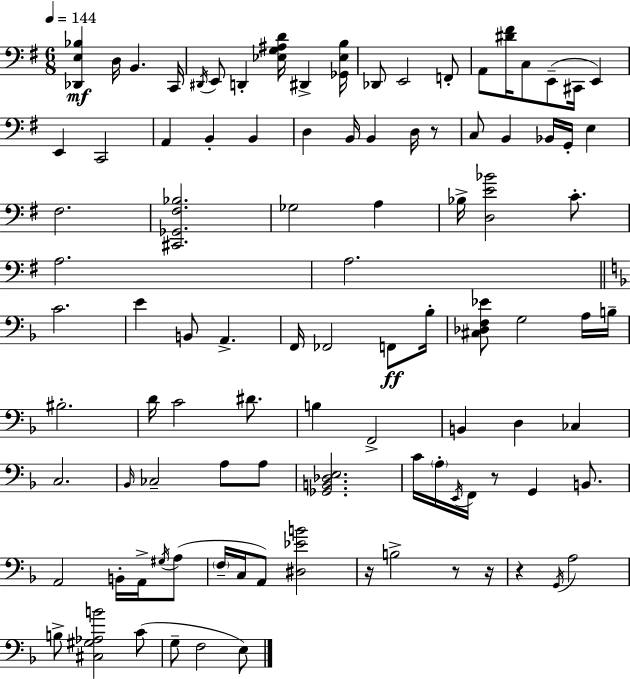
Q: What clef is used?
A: bass